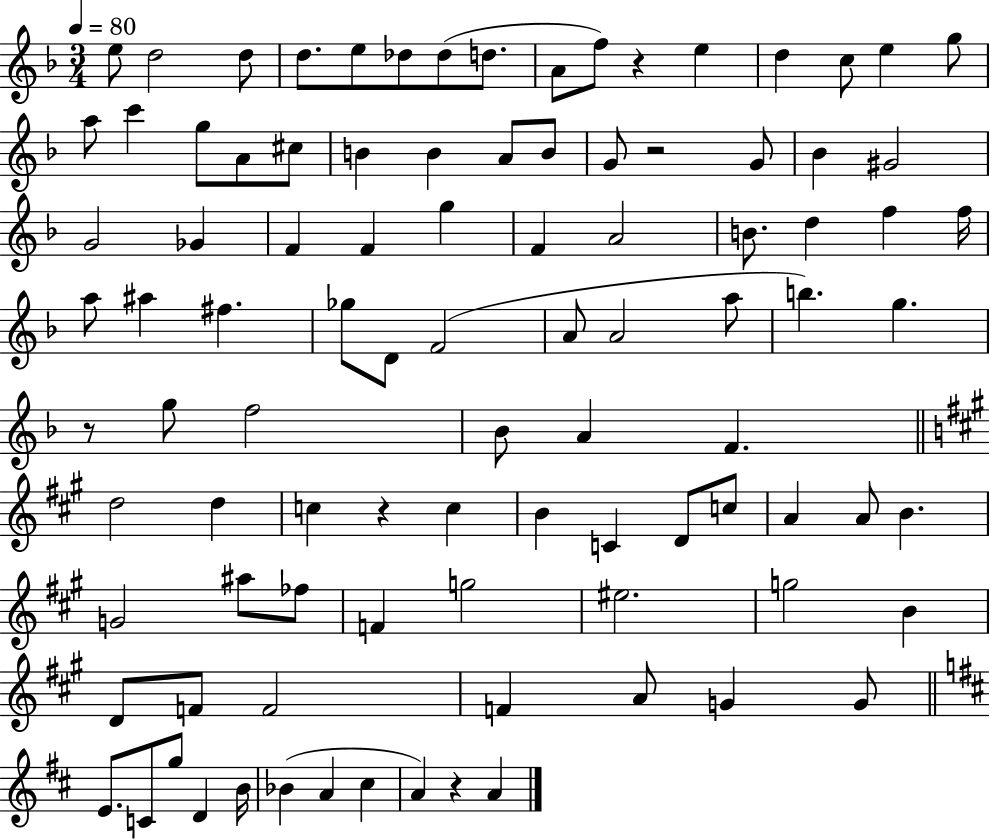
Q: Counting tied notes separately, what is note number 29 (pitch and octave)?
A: G4